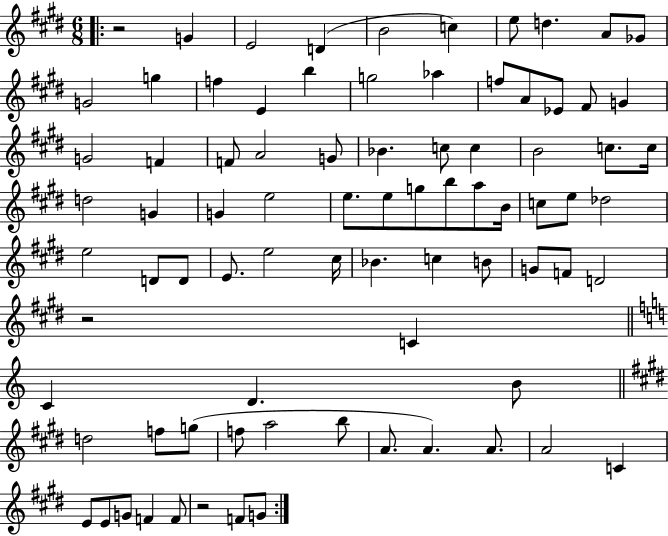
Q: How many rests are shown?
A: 3